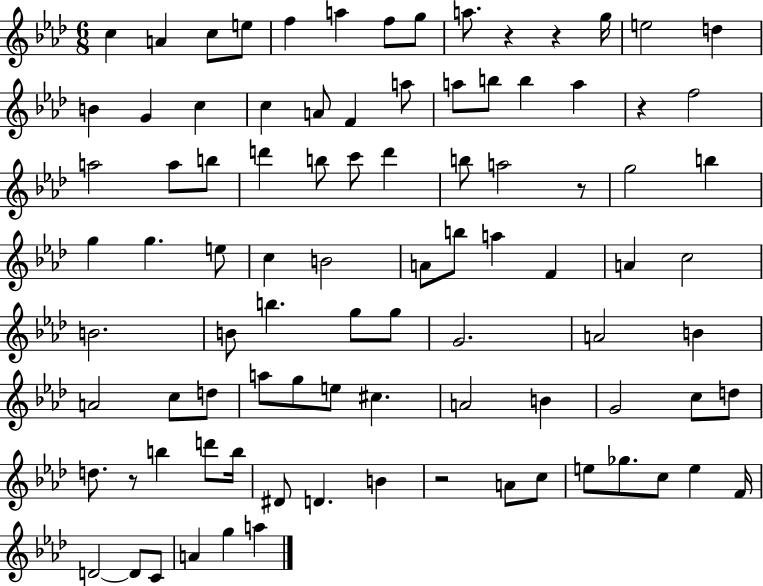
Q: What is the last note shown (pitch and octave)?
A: A5